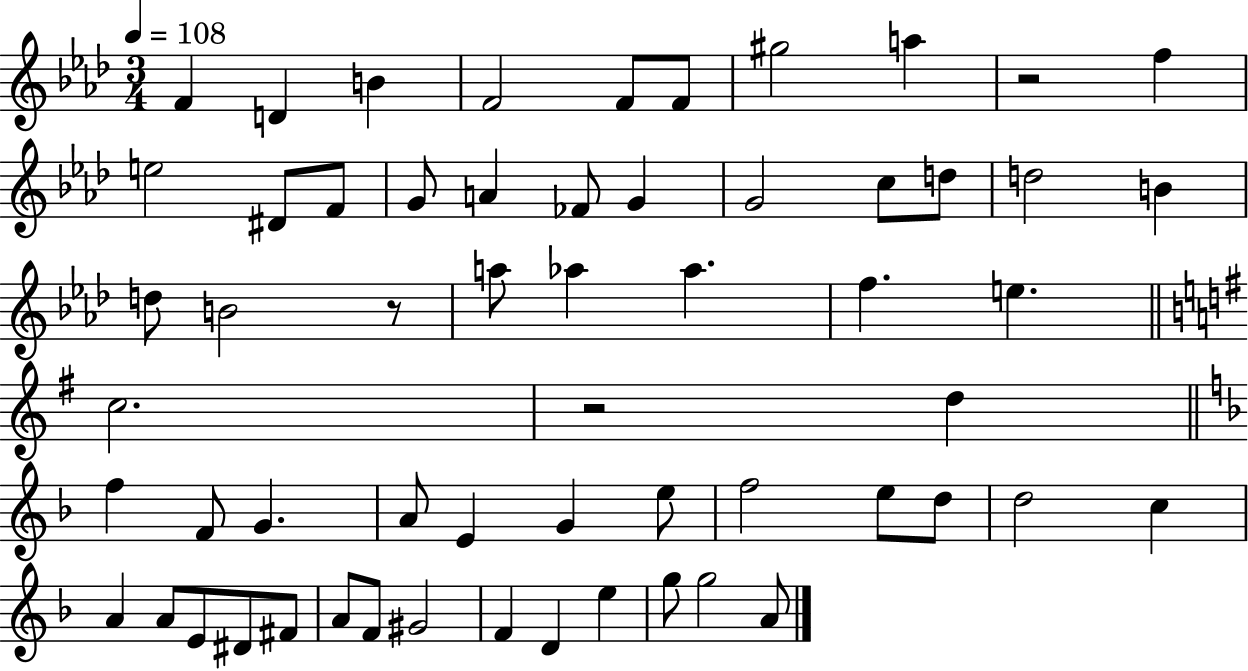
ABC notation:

X:1
T:
M:3/4
L:1/8
Q:1/4=108
K:Ab
F2 =D2 =B2 | F4 F F | ^g4 =a2 | z4 f2 |
=e4 ^D F | G =A2 _F G2 | G4 c =d | =d4 =B2 |
=d =B4 z | =a _a2 _a3 | f3 =e3 ||
K:Em
c6 | z4 d2 ||
K:F
f2 F G3 | A E2 G2 e | f4 e d | d4 c2 |
A2 A E ^D ^F | A F ^G4 | F2 D2 e2 | g g4 A |]